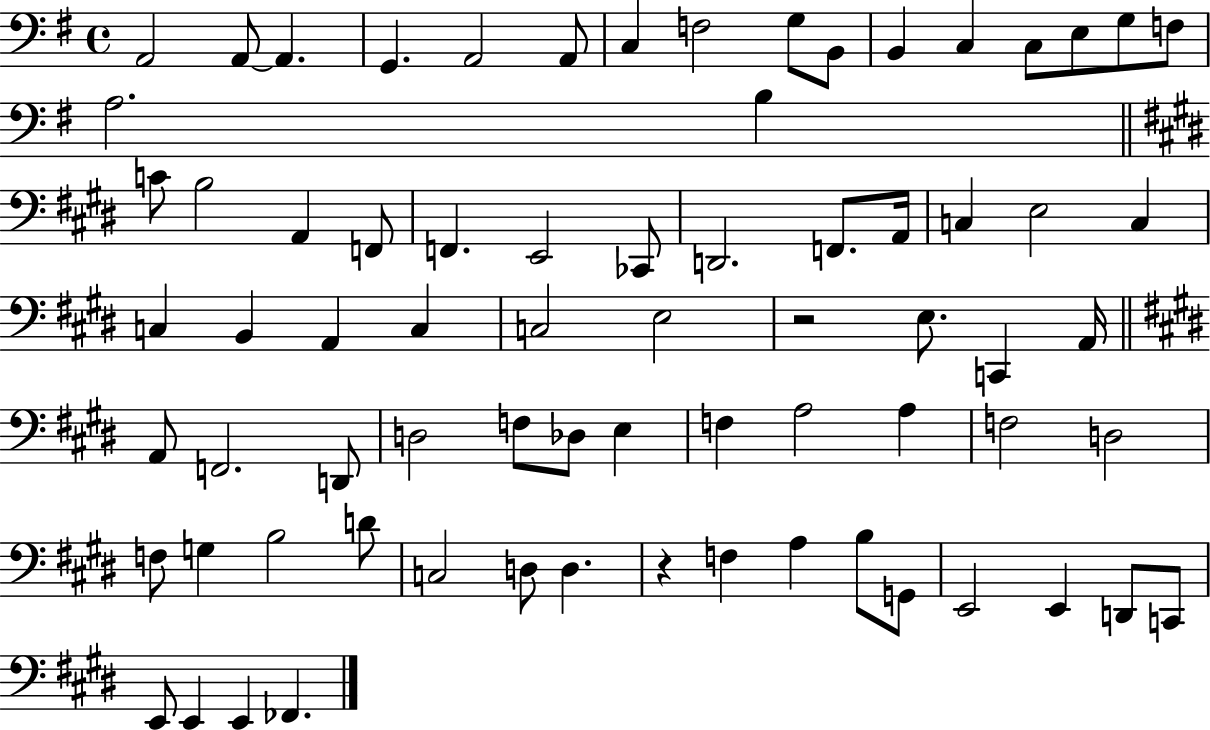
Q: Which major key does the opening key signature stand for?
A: G major